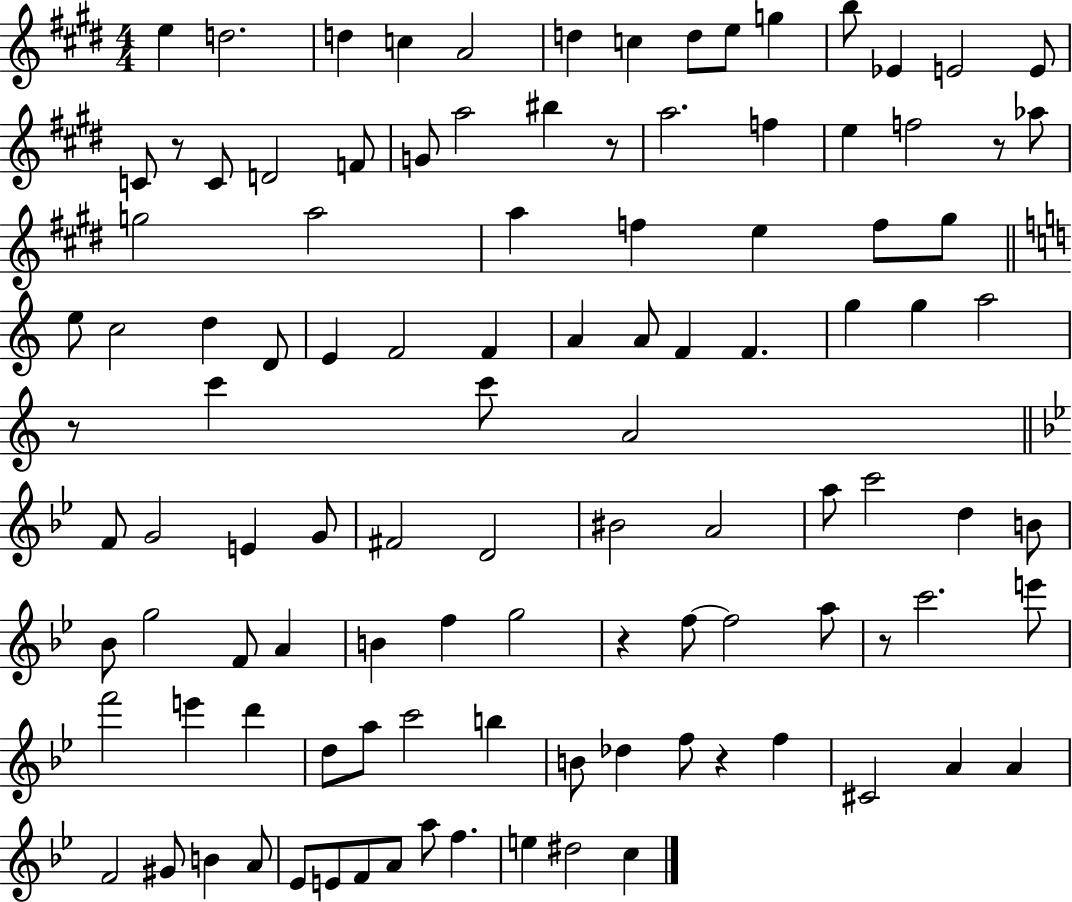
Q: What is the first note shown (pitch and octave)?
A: E5